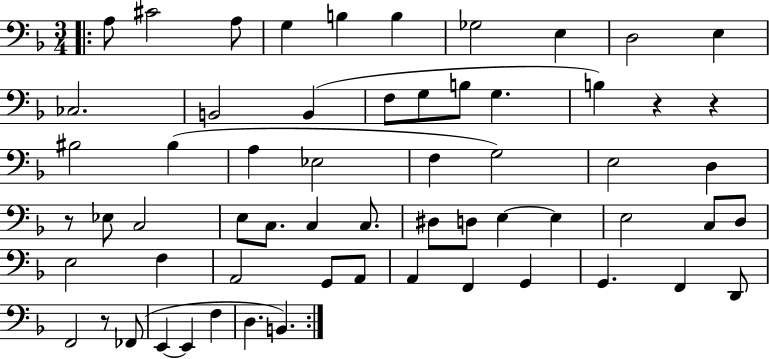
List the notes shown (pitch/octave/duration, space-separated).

A3/e C#4/h A3/e G3/q B3/q B3/q Gb3/h E3/q D3/h E3/q Cb3/h. B2/h B2/q F3/e G3/e B3/e G3/q. B3/q R/q R/q B#3/h B#3/q A3/q Eb3/h F3/q G3/h E3/h D3/q R/e Eb3/e C3/h E3/e C3/e. C3/q C3/e. D#3/e D3/e E3/q E3/q E3/h C3/e D3/e E3/h F3/q A2/h G2/e A2/e A2/q F2/q G2/q G2/q. F2/q D2/e F2/h R/e Fb2/e E2/q E2/q F3/q D3/q. B2/q.